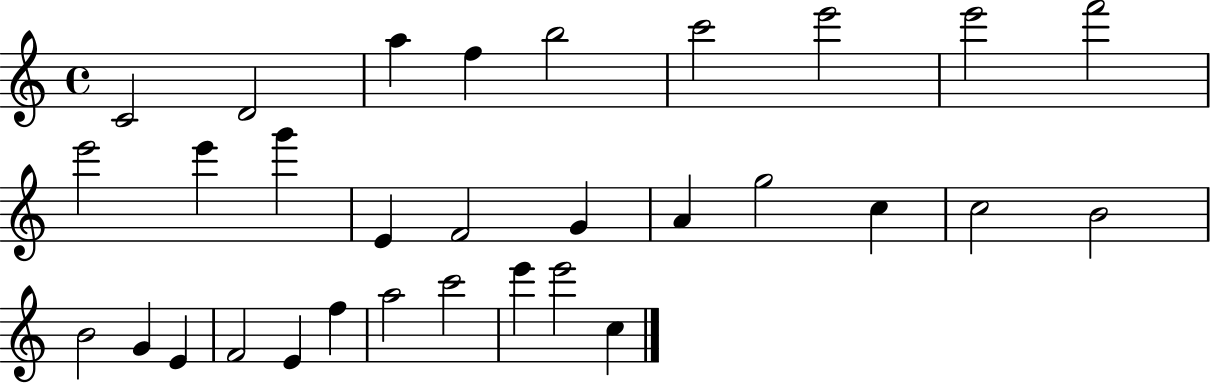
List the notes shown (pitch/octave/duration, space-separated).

C4/h D4/h A5/q F5/q B5/h C6/h E6/h E6/h F6/h E6/h E6/q G6/q E4/q F4/h G4/q A4/q G5/h C5/q C5/h B4/h B4/h G4/q E4/q F4/h E4/q F5/q A5/h C6/h E6/q E6/h C5/q